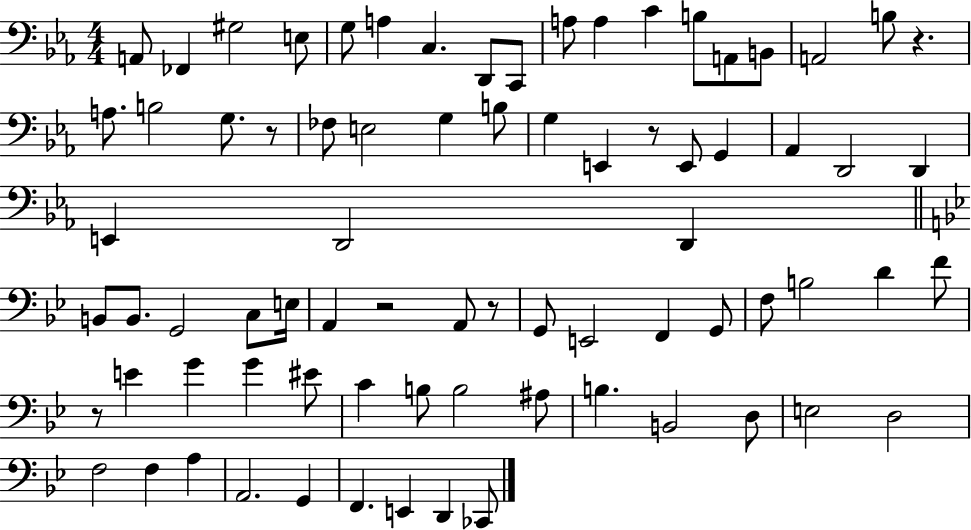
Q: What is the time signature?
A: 4/4